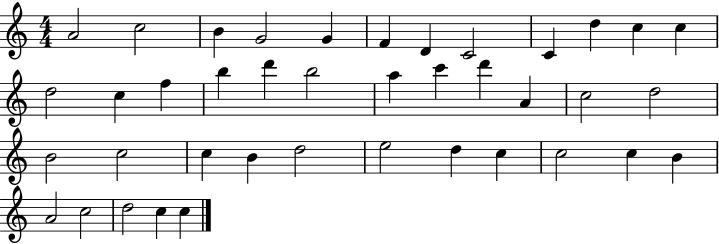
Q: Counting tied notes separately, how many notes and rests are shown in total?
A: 40